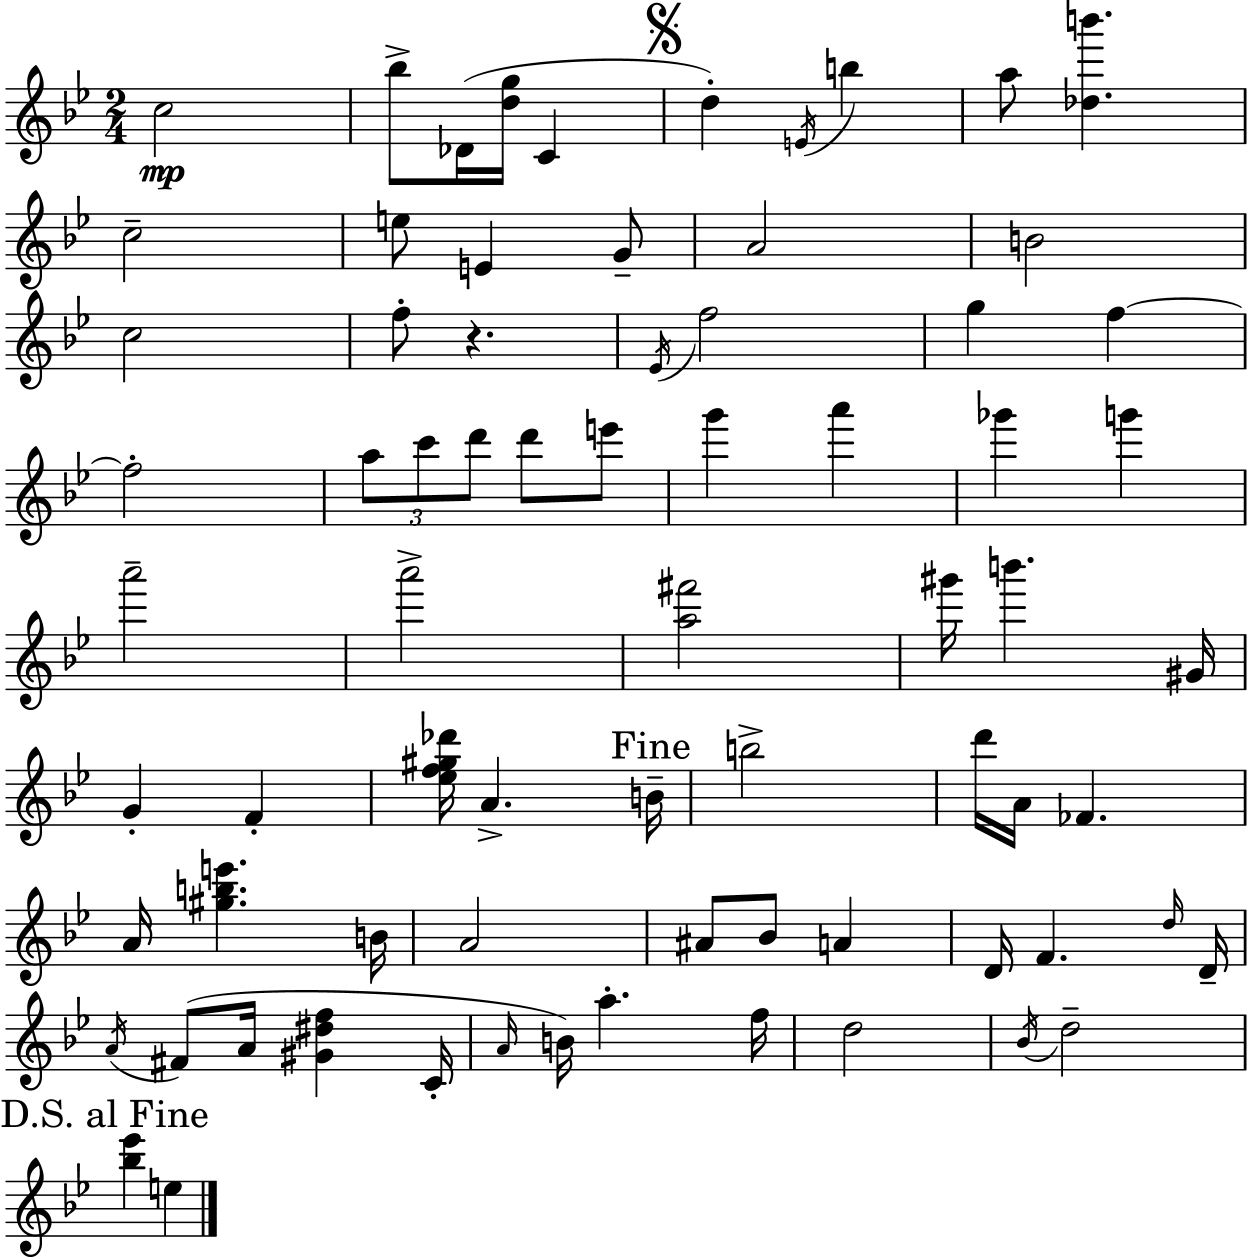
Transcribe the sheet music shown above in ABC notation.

X:1
T:
M:2/4
L:1/8
K:Bb
!mp!c4 | !accent!b (_D/2 [=dg]/2 C2 !segno!| .d2) {/=E/2} =b2 | a [_d=b']3 |
!tenuto!c4 | =e =E2 !tenuto!G | A4 | =B4 |
c4 | .f z3 | {/E/2} f4 | g2 f2- |
.f4 | (3a c' d' d' =e' | g'2 a'2 | _g'2 =g'2 |
!tenuto!a'4 | !accent!a'4 | [a^f']4 | ^g'/2 =b'3 ^G/2 |
.G2 .F2 | [ef^g_d']/2 !accent!A3 !tenuto!=B/2 "^Fine"| !accent!=b4 | d'/2 A/2 _F3 |
A/2 [^g=b=e']3 =B/2 | A4 | ^A B =A2 | D/2 F3 {d/2} !tenuto!D/2 |
{/A/2} (^F A/2 [^G^d=f]2 .C/2 | {A/2} =B/2) .a3 f/2 | d4 | {/B/2} !tenuto!d4 |
[be']2 =e2 "^D.S. al Fine"|]